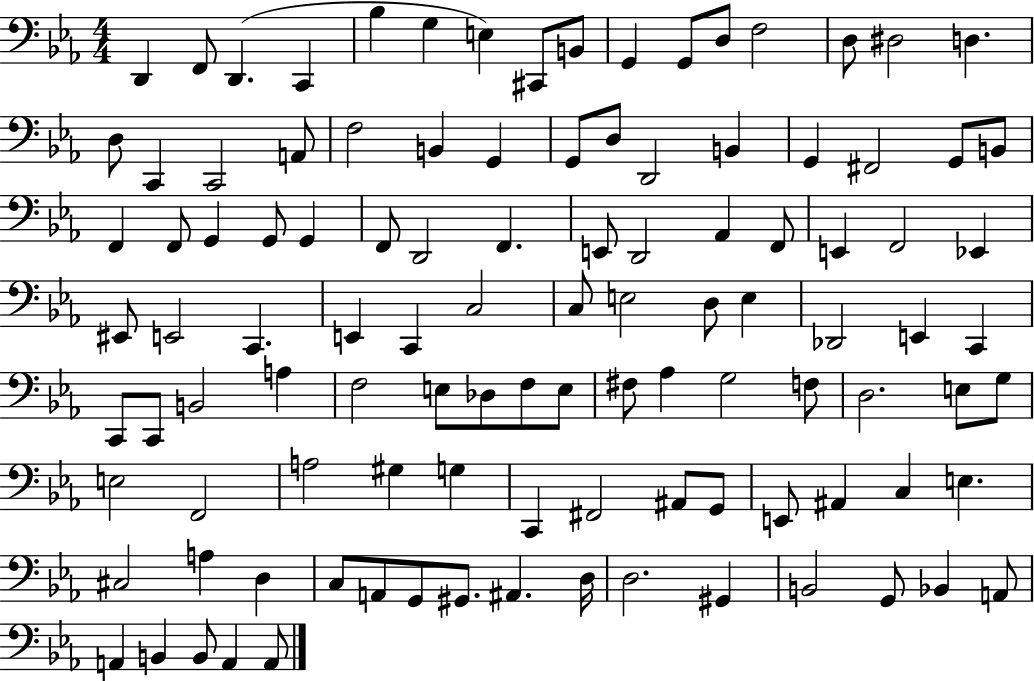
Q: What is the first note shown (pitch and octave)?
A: D2